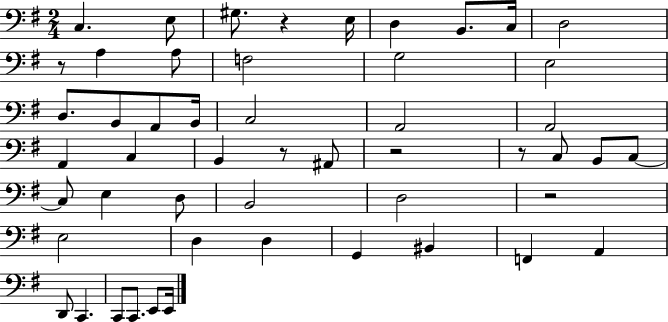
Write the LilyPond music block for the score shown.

{
  \clef bass
  \numericTimeSignature
  \time 2/4
  \key g \major
  c4. e8 | gis8. r4 e16 | d4 b,8. c16 | d2 | \break r8 a4 a8 | f2 | g2 | e2 | \break d8. b,8 a,8 b,16 | c2 | a,2 | a,2 | \break a,4 c4 | b,4 r8 ais,8 | r2 | r8 c8 b,8 c8~ | \break c8 e4 d8 | b,2 | d2 | r2 | \break e2 | d4 d4 | g,4 bis,4 | f,4 a,4 | \break d,8 c,4. | c,8 c,8. e,8 e,16 | \bar "|."
}